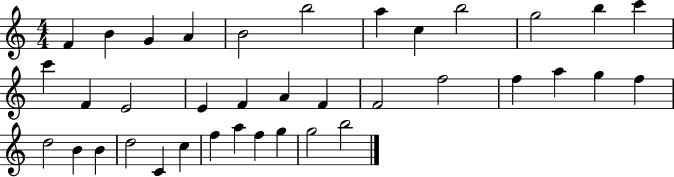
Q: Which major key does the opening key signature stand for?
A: C major